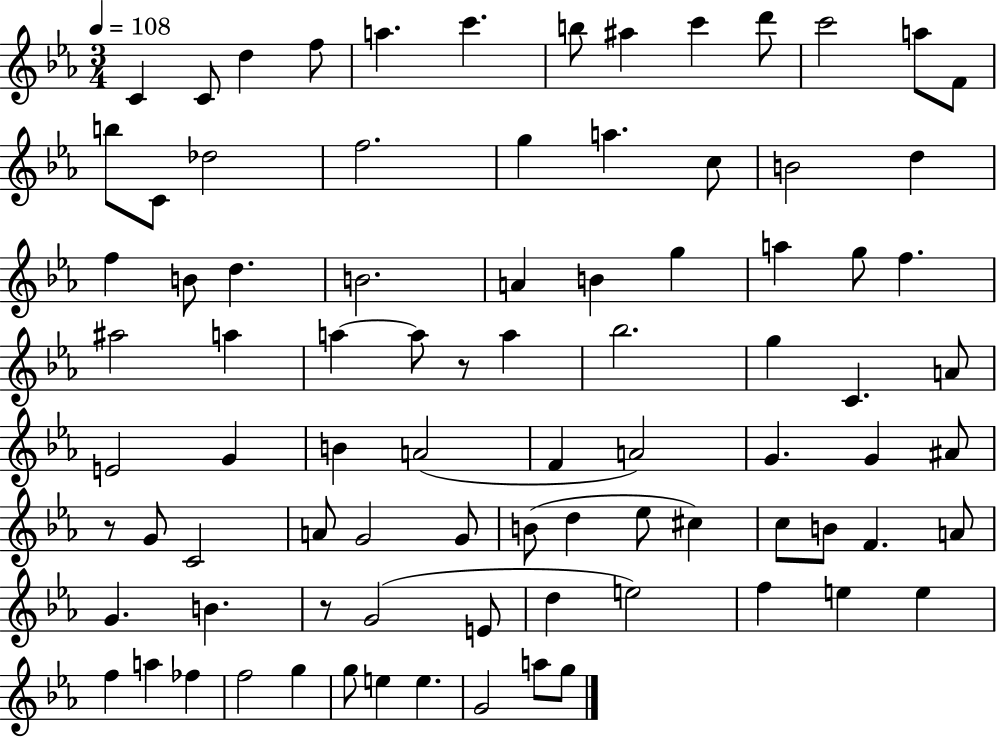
C4/q C4/e D5/q F5/e A5/q. C6/q. B5/e A#5/q C6/q D6/e C6/h A5/e F4/e B5/e C4/e Db5/h F5/h. G5/q A5/q. C5/e B4/h D5/q F5/q B4/e D5/q. B4/h. A4/q B4/q G5/q A5/q G5/e F5/q. A#5/h A5/q A5/q A5/e R/e A5/q Bb5/h. G5/q C4/q. A4/e E4/h G4/q B4/q A4/h F4/q A4/h G4/q. G4/q A#4/e R/e G4/e C4/h A4/e G4/h G4/e B4/e D5/q Eb5/e C#5/q C5/e B4/e F4/q. A4/e G4/q. B4/q. R/e G4/h E4/e D5/q E5/h F5/q E5/q E5/q F5/q A5/q Fb5/q F5/h G5/q G5/e E5/q E5/q. G4/h A5/e G5/e